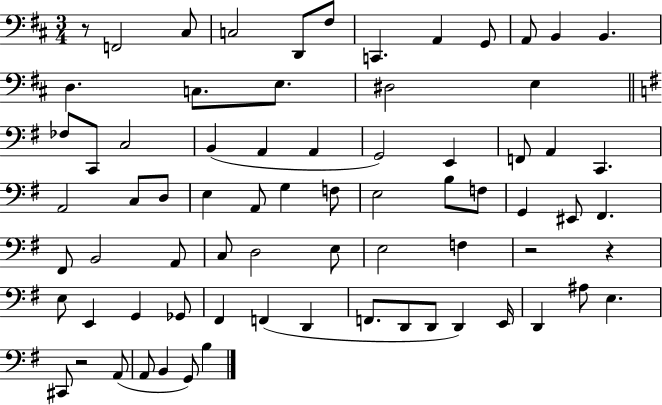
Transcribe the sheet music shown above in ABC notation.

X:1
T:
M:3/4
L:1/8
K:D clef=bass
z =F,,4 C, | =C,4 D,, F, | =C,,3 A,,2 G,, | A,, B,,2 B,,3 |
D,3 =C,3/2 E,3/2 | ^D,4 E,2 ||
K:G clef=bass
_F, C,, C,4 | (B,,2 A,,2 A,,2 | G,,4) E,,2 | =F,, A,,2 C,,3 |
A,,4 C, D, | E,2 A,, G,2 =F, | E,4 B, =F, | G,,2 ^E,, F,,3 |
F,, B,,4 A,, | C, D,4 E, | E,4 =F,2 | z4 z2 |
E, E,,2 G,,2 _G,, | F,,2 (=F,,2 D,,2 | =F,,3/2 D,, D,, D,,2) E,,/2 | D,,2 ^A, E,3 |
^C,, z4 (A,, | A,, B,,2 G,,) B,2 |]